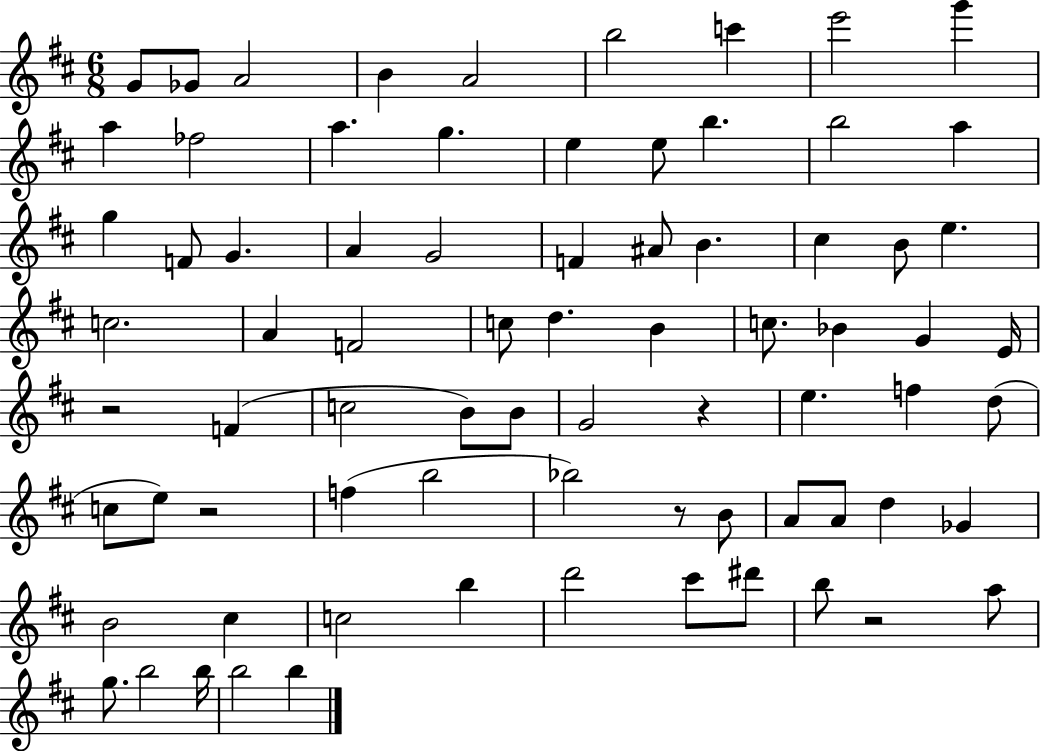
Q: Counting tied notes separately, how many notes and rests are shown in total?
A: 76